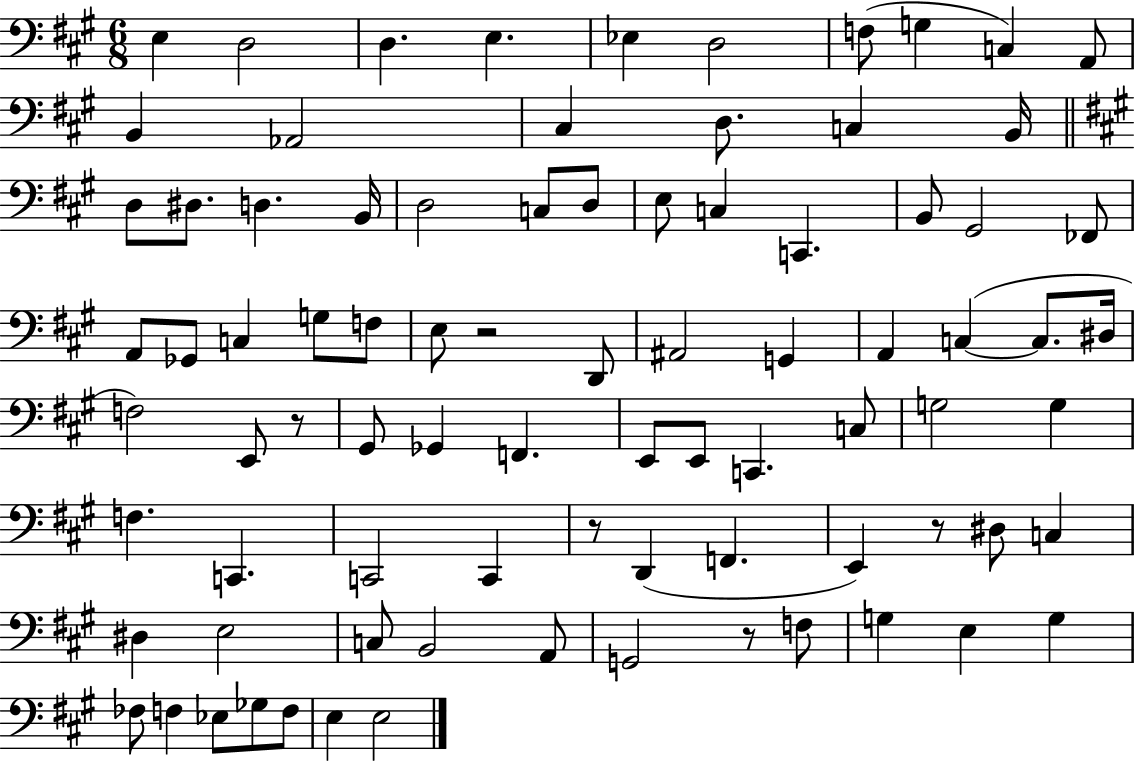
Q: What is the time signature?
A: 6/8